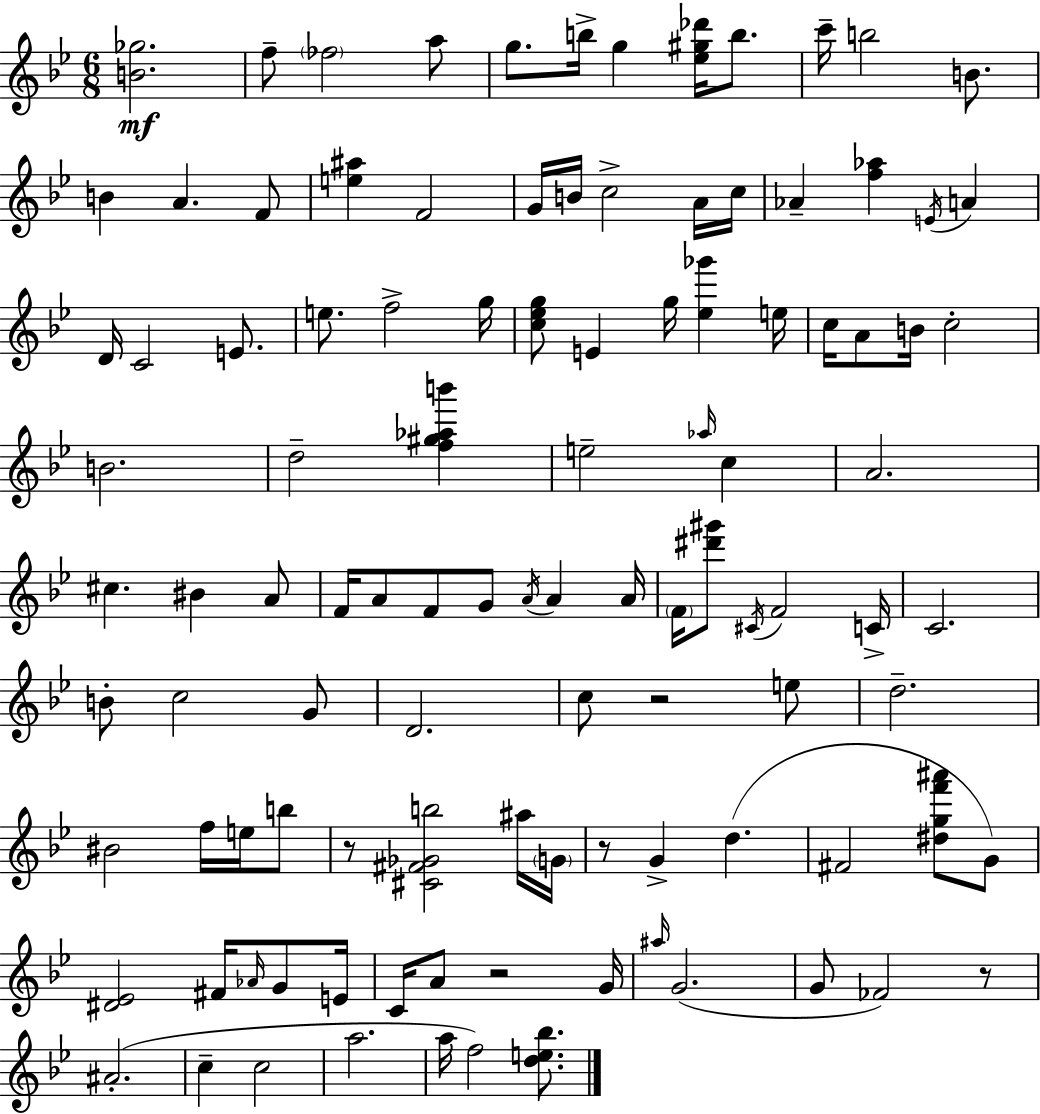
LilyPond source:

{
  \clef treble
  \numericTimeSignature
  \time 6/8
  \key bes \major
  <b' ges''>2.\mf | f''8-- \parenthesize fes''2 a''8 | g''8. b''16-> g''4 <ees'' gis'' des'''>16 b''8. | c'''16-- b''2 b'8. | \break b'4 a'4. f'8 | <e'' ais''>4 f'2 | g'16 b'16 c''2-> a'16 c''16 | aes'4-- <f'' aes''>4 \acciaccatura { e'16 } a'4 | \break d'16 c'2 e'8. | e''8. f''2-> g''16 | <c'' ees'' g''>8 e'4 g''16 <ees'' ges'''>4 e''16 | c''16 a'8 b'16 c''2-. | \break b'2. | d''2-- <f'' gis'' aes'' b'''>4 | e''2-- \grace { aes''16 } c''4 | a'2. | \break cis''4. bis'4 a'8 | f'16 a'8 f'8 g'8 \acciaccatura { a'16 } a'4 a'16 | \parenthesize f'16 <dis''' gis'''>8 \acciaccatura { cis'16 } f'2 c'16-> | c'2. | \break b'8-. c''2 g'8 | d'2. | c''8 r2 e''8 | d''2.-- | \break bis'2 f''16 e''16 b''8 | r8 <cis' fis' ges' b''>2 ais''16 \parenthesize g'16 | r8 g'4-> d''4.( | fis'2 <dis'' g'' f''' ais'''>8 g'8) | \break <dis' ees'>2 fis'16 \grace { aes'16 } g'8 e'16 | c'16 a'8 r2 g'16 | \grace { ais''16 }( g'2. | g'8 fes'2) r8 | \break ais'2.-.( | c''4-- c''2 | a''2. | a''16 f''2) <d'' e'' bes''>8. | \break \bar "|."
}